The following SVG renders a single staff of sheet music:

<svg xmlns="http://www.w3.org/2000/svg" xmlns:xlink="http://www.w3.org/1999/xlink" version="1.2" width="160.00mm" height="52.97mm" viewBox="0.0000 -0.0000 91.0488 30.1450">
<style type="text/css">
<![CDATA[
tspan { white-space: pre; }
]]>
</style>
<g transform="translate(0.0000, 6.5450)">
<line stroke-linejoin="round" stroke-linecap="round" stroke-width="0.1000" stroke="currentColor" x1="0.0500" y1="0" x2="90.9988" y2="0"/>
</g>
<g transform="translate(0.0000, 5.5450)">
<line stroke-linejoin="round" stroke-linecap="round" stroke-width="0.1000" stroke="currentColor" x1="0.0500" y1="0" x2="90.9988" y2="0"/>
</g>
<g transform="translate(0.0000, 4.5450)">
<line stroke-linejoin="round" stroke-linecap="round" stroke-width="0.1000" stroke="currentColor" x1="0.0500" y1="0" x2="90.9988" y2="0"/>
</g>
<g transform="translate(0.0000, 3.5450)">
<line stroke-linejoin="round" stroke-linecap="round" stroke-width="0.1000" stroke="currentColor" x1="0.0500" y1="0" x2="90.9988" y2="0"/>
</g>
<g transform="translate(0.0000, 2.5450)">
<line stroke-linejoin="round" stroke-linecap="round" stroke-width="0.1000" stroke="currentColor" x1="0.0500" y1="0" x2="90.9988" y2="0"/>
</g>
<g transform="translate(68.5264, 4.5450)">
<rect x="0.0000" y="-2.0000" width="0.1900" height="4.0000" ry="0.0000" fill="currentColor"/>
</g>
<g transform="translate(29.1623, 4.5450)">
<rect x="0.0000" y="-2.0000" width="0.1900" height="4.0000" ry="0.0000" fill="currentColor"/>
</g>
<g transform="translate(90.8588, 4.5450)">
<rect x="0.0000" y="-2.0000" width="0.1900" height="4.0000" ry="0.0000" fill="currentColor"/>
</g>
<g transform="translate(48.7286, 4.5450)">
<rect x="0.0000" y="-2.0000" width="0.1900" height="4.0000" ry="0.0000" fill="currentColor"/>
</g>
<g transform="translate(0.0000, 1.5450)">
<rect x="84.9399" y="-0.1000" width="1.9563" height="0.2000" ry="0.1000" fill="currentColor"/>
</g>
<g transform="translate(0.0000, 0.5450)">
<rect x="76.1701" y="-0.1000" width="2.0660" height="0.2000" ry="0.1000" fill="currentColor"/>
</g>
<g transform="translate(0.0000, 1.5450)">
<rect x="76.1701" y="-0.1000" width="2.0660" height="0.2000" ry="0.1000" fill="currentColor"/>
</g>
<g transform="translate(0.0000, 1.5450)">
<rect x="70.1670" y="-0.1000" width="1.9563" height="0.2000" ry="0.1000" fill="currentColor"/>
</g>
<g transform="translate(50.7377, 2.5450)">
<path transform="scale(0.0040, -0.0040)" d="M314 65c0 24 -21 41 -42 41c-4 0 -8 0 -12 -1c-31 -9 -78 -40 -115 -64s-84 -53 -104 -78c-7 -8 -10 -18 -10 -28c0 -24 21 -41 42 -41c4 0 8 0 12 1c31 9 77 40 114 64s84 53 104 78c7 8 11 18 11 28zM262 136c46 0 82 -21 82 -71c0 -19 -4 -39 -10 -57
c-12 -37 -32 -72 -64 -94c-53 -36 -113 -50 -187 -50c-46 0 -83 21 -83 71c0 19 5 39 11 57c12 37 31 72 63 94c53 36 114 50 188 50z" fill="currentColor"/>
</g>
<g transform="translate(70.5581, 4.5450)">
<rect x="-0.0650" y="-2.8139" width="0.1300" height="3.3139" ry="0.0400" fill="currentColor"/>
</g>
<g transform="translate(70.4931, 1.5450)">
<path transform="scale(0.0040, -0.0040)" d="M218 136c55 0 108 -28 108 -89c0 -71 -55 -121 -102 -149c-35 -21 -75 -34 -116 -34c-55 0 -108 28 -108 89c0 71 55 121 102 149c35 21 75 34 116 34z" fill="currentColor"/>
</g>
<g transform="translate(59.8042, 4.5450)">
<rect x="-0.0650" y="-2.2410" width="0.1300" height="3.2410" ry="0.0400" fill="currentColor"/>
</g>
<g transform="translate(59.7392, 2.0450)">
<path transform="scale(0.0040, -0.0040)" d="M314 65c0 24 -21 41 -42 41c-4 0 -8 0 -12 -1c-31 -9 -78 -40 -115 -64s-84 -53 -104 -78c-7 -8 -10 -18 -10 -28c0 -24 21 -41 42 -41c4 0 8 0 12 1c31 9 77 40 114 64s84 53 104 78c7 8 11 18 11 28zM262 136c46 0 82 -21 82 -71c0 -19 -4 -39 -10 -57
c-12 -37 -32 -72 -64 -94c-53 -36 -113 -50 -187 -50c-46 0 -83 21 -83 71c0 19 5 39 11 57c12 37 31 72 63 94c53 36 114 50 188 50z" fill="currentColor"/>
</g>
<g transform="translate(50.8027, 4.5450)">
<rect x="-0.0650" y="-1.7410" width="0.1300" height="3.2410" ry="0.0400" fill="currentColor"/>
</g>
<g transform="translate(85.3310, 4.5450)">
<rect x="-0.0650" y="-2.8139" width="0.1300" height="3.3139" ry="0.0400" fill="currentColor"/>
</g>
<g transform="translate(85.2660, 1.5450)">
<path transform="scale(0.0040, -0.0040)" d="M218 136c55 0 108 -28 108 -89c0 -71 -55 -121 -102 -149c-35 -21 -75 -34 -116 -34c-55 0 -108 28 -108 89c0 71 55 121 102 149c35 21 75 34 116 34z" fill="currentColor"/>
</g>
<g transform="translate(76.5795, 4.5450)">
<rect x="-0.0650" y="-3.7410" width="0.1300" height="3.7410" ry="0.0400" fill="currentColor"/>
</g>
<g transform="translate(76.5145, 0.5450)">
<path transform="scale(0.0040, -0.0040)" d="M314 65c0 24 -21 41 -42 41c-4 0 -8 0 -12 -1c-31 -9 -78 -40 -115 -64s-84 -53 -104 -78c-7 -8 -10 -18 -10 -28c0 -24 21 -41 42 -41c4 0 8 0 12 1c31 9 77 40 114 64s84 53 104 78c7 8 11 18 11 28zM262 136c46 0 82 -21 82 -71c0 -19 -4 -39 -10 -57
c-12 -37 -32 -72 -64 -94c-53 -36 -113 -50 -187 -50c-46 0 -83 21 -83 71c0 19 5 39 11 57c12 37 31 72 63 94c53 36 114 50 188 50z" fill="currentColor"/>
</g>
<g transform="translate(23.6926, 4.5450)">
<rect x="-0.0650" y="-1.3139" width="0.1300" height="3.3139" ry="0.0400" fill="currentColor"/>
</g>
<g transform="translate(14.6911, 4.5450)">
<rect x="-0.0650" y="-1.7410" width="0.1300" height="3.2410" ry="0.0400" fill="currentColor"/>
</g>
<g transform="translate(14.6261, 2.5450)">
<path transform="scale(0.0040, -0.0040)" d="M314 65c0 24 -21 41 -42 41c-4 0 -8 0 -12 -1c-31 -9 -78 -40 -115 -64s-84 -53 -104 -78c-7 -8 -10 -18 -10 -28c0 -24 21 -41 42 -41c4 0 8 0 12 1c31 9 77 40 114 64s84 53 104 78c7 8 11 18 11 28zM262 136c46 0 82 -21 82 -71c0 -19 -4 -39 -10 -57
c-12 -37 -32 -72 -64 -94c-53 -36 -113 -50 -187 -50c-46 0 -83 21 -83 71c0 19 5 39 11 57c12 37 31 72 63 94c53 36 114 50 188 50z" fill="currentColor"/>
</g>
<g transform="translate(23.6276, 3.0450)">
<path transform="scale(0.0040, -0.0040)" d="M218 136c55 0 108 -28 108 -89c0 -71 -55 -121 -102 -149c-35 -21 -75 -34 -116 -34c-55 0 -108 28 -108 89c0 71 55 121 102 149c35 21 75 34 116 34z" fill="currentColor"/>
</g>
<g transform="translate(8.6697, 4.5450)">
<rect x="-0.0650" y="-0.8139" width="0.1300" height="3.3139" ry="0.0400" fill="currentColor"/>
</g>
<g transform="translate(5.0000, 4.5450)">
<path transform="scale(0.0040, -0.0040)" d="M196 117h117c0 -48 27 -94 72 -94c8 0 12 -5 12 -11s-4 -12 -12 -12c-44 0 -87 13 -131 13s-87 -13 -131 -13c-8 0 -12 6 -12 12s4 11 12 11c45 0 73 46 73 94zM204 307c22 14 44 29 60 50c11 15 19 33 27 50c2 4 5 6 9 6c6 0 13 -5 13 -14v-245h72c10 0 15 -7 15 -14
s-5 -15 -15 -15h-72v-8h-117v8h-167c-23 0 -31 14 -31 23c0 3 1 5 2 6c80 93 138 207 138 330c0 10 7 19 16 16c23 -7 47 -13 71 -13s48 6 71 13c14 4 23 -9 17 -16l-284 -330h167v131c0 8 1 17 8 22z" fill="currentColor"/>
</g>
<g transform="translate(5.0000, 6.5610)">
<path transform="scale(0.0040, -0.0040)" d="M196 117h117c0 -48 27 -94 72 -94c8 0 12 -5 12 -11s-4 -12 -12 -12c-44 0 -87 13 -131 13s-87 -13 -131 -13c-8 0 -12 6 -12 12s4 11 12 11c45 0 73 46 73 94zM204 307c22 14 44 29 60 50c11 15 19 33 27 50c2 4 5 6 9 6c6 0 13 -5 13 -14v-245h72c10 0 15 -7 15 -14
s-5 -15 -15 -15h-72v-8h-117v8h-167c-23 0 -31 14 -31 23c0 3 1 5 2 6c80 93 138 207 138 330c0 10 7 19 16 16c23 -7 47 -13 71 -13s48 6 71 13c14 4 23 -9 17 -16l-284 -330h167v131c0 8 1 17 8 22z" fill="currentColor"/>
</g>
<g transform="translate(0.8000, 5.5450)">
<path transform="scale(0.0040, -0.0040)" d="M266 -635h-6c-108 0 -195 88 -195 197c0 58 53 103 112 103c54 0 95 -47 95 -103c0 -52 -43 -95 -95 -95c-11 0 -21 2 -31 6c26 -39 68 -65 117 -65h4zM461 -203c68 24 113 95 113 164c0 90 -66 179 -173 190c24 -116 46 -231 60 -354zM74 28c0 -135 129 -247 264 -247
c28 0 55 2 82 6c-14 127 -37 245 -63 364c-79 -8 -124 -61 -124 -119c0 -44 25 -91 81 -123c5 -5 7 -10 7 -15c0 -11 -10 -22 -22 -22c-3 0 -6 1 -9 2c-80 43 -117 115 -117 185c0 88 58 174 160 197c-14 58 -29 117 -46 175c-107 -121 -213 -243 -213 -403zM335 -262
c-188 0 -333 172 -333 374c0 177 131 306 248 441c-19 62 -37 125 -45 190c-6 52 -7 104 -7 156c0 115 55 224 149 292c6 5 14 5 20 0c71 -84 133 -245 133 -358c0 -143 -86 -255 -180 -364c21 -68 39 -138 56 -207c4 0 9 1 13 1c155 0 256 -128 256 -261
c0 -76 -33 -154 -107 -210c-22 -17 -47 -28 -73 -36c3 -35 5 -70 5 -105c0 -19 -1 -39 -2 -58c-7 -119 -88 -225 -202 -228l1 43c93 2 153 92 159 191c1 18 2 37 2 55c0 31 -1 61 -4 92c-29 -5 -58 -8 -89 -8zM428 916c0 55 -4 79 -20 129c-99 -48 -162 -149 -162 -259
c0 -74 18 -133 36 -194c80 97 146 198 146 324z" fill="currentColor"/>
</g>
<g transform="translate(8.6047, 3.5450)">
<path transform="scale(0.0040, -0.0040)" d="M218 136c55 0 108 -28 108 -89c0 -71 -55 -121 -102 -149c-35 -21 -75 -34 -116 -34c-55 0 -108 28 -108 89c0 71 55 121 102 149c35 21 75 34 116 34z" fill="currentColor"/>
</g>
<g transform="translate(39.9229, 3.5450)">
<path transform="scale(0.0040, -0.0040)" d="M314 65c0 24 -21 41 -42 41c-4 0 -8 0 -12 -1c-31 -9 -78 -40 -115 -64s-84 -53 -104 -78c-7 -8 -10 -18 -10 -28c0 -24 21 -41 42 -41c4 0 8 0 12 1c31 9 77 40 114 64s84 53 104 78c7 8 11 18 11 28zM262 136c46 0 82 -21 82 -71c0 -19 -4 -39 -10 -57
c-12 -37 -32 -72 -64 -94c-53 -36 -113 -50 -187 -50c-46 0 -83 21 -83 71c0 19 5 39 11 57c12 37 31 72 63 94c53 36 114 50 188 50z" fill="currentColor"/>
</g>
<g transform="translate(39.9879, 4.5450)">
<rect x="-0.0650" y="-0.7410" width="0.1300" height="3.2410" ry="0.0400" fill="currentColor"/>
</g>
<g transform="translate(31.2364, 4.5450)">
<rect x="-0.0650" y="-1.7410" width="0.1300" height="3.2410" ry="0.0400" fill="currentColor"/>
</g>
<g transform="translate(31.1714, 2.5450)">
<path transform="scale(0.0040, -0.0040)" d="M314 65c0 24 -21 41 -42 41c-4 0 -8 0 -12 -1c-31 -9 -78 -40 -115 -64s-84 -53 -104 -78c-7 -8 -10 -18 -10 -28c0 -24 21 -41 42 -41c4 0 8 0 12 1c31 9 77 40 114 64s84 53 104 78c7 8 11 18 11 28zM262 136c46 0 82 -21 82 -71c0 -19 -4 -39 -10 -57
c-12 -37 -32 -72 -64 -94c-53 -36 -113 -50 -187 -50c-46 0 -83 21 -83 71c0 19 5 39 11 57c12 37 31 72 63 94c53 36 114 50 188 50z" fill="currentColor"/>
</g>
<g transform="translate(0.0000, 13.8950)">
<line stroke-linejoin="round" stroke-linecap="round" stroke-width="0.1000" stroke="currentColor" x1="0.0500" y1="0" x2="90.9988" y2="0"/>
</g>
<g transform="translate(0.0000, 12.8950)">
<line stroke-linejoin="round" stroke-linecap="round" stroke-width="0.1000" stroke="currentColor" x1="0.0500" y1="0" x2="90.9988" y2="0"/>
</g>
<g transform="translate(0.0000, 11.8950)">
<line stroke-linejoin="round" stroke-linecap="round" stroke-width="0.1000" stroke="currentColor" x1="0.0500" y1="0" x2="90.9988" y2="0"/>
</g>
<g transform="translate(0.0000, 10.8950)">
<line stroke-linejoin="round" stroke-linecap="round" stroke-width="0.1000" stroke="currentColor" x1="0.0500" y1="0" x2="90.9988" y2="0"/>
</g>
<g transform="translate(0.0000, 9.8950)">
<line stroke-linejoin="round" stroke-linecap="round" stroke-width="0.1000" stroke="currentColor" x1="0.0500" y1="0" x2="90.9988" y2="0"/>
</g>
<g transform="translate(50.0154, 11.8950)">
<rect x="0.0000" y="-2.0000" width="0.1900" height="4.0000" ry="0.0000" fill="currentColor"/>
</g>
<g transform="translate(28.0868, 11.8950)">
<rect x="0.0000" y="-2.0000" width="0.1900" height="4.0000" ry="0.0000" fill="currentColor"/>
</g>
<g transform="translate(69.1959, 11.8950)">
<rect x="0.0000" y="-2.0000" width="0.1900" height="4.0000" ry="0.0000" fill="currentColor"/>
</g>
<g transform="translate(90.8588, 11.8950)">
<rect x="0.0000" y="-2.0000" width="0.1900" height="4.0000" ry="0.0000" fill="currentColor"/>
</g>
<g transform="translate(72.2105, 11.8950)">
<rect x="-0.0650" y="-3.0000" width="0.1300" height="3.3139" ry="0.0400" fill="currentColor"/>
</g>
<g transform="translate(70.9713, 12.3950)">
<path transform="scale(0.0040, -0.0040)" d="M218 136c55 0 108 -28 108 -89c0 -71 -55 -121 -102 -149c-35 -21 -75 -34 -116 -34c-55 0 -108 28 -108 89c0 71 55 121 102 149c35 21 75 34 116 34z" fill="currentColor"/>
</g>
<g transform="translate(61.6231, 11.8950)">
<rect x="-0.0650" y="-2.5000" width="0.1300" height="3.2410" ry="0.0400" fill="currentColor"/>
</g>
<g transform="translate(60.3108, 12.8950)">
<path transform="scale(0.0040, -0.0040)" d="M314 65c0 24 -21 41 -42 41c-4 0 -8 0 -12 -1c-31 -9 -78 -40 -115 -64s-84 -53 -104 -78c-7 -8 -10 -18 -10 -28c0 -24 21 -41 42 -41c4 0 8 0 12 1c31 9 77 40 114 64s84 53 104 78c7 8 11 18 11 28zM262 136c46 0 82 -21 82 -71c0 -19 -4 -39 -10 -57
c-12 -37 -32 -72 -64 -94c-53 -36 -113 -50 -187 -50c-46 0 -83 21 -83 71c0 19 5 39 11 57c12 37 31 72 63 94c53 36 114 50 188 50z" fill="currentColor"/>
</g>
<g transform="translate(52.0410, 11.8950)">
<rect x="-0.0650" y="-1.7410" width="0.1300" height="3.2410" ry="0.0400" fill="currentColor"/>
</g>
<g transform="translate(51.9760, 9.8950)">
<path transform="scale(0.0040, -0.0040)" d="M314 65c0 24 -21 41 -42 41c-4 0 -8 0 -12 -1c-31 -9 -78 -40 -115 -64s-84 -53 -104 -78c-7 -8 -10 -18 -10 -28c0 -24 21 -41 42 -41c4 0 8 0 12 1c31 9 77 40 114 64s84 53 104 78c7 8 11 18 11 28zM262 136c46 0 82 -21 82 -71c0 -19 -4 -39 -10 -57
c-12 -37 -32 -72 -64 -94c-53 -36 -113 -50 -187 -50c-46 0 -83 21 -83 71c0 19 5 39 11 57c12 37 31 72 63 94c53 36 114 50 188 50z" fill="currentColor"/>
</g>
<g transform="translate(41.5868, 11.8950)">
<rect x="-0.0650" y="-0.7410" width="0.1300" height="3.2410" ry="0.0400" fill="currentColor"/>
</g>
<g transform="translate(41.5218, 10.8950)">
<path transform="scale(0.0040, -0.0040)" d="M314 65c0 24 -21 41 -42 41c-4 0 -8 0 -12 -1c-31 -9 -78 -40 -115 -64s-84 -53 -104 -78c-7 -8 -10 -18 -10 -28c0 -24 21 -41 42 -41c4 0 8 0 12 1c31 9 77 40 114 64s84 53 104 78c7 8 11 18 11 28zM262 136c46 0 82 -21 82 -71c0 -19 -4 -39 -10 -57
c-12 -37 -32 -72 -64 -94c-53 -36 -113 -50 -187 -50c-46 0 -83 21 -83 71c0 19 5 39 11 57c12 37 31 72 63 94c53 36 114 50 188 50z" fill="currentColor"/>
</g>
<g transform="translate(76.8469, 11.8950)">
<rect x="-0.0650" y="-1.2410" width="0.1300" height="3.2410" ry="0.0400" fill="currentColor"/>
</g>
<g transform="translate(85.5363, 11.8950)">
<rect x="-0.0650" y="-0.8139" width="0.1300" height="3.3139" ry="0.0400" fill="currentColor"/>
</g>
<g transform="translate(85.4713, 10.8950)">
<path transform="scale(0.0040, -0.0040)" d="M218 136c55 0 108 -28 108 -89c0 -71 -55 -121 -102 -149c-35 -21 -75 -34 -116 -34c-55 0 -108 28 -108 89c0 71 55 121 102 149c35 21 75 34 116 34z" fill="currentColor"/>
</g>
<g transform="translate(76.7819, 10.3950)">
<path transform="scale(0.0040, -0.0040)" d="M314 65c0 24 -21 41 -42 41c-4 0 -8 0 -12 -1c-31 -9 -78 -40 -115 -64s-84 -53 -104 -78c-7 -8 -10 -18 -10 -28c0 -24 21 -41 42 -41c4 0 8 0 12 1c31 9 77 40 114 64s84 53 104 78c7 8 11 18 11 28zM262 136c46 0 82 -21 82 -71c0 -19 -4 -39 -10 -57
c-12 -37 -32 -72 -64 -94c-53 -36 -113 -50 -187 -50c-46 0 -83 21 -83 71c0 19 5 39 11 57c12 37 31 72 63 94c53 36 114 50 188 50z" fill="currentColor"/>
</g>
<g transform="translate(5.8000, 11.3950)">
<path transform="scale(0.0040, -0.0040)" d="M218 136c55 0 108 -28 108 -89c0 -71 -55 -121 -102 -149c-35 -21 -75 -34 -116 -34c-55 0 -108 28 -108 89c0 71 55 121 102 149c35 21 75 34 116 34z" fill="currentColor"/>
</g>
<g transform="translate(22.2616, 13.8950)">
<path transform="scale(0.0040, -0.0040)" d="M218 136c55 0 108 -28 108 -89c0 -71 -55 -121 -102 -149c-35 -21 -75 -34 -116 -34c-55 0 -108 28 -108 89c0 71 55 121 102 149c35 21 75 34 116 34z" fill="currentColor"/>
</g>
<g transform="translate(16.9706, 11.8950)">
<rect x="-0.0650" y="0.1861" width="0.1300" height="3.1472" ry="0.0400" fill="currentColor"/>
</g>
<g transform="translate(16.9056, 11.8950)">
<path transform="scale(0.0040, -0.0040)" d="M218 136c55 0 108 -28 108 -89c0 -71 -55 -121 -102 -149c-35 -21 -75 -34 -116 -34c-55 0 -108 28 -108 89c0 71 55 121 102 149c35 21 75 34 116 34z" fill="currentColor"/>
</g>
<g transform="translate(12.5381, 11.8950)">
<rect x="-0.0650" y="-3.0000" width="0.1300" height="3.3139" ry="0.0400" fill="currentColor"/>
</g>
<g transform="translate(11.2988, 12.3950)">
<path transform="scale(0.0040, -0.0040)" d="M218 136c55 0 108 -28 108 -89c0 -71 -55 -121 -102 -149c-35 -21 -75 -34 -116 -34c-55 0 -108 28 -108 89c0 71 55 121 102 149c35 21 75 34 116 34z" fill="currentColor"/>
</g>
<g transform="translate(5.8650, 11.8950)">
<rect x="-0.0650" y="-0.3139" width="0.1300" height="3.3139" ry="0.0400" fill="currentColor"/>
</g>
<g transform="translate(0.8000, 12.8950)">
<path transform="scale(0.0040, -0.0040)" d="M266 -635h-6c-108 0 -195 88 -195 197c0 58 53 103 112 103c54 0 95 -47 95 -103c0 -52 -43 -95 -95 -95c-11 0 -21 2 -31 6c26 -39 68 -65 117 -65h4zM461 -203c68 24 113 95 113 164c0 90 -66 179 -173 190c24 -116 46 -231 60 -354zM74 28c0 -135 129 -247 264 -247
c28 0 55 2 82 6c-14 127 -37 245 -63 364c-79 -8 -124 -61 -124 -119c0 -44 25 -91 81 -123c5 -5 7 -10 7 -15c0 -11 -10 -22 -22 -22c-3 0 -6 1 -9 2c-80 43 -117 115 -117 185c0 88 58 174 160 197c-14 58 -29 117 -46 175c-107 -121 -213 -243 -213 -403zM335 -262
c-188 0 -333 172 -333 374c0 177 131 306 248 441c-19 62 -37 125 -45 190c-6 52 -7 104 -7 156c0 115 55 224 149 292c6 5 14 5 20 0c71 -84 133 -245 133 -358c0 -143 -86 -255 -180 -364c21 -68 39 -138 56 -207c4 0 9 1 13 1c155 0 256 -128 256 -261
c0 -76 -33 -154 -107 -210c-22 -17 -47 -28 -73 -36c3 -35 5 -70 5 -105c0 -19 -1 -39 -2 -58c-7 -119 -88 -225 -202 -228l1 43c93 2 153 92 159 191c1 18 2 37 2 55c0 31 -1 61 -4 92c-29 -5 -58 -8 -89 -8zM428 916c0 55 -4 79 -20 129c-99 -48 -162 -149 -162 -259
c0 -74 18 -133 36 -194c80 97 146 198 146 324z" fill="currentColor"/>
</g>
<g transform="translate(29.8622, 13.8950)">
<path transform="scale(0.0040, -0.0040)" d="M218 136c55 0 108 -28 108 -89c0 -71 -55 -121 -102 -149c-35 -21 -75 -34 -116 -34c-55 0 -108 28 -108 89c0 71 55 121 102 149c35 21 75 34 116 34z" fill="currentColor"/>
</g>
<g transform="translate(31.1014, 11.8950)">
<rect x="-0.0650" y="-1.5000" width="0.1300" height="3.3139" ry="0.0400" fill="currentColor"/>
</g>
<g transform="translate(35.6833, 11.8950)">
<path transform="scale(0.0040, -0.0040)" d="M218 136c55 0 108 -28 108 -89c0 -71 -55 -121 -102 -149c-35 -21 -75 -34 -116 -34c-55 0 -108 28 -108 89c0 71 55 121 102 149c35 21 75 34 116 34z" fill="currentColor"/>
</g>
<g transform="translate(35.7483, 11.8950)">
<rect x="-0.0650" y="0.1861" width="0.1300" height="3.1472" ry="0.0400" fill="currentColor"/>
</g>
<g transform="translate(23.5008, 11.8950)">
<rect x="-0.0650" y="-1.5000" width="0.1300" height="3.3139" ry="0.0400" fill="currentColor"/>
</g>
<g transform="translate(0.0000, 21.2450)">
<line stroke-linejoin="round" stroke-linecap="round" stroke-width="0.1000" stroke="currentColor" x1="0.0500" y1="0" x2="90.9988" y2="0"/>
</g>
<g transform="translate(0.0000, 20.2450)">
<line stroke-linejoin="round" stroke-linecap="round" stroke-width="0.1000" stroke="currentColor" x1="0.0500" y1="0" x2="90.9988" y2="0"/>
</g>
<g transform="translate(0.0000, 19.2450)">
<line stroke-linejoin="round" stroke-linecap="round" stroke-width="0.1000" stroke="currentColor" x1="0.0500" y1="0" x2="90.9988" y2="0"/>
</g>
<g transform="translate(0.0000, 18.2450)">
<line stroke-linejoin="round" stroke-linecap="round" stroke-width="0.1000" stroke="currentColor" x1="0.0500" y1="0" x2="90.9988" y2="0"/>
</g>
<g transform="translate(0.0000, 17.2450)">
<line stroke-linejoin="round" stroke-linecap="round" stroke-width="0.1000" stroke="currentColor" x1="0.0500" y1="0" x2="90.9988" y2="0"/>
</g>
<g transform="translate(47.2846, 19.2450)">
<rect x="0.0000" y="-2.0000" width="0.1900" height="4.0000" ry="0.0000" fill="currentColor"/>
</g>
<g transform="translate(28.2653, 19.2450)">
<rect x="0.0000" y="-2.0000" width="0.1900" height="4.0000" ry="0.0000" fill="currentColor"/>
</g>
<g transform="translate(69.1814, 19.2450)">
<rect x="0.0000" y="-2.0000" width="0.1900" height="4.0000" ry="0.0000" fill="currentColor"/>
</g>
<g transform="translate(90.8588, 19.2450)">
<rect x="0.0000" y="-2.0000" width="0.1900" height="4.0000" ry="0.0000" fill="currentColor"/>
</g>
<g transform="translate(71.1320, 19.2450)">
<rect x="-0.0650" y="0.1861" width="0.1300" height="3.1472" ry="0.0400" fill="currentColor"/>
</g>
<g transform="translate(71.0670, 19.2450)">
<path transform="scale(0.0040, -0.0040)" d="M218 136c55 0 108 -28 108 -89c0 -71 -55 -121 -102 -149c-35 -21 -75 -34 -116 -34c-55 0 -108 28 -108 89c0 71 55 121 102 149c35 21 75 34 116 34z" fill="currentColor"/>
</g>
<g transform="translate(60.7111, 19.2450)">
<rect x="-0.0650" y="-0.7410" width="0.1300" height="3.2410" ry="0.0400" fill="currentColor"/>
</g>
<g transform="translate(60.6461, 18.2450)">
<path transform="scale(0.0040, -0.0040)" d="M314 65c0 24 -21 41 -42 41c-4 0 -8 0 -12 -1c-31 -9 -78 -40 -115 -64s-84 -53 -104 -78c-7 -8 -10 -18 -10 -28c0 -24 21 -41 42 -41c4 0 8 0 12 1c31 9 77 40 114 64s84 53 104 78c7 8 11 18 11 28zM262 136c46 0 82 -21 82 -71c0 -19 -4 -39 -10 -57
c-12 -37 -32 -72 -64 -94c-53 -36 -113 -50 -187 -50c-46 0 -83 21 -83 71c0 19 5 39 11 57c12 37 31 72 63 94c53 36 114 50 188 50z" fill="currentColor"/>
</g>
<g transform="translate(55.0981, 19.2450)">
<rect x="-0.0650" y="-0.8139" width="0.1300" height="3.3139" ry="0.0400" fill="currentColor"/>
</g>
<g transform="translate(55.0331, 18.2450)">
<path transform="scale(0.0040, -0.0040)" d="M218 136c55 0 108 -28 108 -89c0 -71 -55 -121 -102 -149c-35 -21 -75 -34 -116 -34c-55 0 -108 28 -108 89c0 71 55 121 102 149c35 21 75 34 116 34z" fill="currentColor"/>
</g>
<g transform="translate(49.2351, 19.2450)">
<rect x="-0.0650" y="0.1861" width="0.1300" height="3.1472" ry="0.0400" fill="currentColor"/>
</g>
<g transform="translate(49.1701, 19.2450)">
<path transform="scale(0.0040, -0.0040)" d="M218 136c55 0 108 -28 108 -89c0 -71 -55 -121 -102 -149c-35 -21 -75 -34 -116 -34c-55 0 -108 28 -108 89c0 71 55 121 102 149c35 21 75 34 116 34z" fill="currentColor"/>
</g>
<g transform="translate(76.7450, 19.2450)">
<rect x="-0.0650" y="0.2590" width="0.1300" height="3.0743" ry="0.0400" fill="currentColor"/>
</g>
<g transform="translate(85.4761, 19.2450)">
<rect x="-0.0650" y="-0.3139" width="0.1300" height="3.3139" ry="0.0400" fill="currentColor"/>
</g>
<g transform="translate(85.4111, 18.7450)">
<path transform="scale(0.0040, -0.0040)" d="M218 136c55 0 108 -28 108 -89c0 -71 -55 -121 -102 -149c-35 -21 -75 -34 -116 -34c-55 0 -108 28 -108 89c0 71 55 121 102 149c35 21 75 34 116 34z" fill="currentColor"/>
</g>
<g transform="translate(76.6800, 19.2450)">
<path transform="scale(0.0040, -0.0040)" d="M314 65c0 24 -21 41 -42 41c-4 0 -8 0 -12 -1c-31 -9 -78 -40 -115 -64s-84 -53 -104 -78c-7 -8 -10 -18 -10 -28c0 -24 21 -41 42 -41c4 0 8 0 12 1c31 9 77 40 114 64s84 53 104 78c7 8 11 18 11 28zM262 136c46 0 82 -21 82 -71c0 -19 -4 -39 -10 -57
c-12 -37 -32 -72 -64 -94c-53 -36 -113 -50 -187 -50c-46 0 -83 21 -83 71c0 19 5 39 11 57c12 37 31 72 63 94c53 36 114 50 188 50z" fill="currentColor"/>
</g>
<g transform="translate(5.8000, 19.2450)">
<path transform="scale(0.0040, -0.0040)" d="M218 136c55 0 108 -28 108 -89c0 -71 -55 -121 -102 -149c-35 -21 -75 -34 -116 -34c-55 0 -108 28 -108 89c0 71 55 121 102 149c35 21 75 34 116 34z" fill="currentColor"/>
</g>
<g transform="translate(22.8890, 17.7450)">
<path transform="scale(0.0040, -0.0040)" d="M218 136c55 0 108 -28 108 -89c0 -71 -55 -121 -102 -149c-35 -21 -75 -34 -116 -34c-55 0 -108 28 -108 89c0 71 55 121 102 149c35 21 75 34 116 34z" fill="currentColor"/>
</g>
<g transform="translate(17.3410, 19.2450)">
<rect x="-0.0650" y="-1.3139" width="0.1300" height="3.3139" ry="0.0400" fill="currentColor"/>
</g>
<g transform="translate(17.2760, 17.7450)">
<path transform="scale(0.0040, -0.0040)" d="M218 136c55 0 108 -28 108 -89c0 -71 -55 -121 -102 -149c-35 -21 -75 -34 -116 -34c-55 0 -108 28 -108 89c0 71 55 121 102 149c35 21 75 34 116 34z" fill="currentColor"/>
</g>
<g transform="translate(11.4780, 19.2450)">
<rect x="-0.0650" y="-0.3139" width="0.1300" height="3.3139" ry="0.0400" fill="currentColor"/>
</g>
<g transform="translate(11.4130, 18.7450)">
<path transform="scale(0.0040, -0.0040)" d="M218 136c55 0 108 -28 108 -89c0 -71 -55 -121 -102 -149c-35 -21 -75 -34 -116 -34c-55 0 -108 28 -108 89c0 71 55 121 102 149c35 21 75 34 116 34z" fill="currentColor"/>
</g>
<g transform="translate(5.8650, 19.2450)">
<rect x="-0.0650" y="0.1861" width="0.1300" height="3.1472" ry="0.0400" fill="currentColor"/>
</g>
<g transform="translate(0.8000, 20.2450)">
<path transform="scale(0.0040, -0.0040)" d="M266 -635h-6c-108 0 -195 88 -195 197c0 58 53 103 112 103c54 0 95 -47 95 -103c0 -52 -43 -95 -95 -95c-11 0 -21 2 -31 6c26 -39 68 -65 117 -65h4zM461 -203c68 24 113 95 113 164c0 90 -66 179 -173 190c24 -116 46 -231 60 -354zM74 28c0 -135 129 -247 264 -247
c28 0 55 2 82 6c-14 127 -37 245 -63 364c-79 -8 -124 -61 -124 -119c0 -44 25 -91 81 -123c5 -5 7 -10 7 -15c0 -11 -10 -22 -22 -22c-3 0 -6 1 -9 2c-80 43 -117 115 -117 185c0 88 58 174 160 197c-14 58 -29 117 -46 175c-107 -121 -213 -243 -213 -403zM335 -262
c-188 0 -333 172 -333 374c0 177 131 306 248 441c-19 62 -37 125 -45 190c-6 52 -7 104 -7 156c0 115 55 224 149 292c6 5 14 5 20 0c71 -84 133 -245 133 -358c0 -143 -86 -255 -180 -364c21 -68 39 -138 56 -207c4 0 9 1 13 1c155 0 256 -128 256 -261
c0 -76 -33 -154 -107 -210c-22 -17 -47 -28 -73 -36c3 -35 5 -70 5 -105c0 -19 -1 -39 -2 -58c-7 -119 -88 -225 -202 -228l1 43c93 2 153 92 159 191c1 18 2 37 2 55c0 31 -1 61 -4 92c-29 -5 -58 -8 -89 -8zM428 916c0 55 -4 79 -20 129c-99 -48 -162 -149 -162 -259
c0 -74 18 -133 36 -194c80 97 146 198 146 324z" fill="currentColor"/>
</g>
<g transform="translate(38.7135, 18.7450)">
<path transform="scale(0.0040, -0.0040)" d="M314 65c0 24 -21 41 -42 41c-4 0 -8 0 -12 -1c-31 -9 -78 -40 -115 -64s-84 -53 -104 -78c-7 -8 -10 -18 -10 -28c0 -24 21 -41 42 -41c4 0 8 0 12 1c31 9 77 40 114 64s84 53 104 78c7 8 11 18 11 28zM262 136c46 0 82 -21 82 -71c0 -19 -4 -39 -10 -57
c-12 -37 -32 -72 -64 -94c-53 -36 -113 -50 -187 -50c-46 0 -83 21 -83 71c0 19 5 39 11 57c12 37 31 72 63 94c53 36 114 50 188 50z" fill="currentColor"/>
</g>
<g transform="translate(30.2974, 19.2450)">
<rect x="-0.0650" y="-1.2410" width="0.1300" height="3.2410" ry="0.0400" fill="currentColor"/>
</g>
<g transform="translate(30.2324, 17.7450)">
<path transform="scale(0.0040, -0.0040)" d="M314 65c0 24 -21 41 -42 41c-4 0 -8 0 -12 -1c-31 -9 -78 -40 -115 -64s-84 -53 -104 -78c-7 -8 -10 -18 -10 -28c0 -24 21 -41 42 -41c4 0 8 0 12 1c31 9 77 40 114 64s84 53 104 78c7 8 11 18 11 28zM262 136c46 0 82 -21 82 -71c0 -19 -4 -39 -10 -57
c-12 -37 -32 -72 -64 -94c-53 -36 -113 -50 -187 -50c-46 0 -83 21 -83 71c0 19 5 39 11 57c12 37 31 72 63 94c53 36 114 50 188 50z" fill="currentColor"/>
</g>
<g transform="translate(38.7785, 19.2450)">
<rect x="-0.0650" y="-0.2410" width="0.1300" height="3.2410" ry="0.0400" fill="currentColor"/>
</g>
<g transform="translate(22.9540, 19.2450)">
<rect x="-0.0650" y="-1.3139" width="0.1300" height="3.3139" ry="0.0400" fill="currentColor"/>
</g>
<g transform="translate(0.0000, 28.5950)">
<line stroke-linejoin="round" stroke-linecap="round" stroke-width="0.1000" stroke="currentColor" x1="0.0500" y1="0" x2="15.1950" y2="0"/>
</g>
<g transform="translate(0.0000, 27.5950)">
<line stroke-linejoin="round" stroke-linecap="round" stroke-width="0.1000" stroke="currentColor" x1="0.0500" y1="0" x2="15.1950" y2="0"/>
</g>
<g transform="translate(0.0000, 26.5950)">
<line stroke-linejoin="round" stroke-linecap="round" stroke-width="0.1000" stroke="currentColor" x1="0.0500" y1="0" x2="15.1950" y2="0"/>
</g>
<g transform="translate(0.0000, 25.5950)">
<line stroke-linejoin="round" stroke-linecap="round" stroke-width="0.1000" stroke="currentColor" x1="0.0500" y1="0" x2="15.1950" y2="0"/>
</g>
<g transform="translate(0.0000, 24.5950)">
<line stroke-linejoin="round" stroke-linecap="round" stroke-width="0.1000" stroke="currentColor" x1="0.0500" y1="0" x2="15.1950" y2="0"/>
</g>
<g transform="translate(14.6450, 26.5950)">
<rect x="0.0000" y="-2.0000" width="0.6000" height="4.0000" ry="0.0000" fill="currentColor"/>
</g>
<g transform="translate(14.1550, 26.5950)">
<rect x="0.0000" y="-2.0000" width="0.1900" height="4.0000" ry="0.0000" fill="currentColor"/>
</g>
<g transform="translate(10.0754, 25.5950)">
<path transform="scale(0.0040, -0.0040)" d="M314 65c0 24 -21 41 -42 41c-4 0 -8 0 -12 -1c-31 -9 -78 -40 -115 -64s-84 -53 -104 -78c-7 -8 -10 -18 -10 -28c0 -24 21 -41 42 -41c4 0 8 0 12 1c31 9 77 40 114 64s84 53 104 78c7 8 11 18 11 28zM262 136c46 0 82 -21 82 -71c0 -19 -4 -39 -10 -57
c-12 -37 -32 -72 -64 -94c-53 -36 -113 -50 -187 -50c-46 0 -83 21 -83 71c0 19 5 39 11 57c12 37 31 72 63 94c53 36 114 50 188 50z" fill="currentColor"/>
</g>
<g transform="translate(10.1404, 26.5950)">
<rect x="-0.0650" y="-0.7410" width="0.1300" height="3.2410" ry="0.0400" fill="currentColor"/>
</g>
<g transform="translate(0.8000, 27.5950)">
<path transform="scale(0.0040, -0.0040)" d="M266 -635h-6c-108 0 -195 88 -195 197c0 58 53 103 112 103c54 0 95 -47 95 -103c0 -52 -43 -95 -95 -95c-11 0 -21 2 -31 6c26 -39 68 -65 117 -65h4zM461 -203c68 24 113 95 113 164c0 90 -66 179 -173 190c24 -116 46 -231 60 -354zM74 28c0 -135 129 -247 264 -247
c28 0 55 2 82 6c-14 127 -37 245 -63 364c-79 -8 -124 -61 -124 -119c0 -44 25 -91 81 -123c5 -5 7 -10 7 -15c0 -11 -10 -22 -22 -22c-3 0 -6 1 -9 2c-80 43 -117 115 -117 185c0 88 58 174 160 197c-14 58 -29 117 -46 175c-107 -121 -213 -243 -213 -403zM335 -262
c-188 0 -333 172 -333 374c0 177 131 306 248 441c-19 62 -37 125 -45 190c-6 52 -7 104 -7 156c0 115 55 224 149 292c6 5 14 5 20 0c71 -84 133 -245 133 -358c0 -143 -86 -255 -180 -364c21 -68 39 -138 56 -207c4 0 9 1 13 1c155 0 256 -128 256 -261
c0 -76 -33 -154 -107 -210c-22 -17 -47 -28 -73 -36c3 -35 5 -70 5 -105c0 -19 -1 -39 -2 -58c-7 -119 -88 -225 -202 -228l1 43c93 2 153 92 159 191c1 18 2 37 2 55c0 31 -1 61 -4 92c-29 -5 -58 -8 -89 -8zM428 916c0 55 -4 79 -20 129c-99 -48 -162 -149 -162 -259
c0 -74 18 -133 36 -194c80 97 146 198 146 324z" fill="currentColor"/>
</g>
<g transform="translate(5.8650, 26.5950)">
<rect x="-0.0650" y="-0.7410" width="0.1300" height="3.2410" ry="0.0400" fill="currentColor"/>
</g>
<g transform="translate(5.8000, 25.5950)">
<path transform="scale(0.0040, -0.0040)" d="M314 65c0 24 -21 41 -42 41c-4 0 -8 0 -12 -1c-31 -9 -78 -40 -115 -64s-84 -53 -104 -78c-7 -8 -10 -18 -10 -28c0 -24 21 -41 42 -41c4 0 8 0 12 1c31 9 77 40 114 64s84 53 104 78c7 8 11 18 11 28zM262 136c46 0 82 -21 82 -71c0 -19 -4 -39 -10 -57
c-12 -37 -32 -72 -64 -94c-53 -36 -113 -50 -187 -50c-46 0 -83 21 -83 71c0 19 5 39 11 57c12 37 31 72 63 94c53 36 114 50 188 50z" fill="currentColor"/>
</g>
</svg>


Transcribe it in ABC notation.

X:1
T:
M:4/4
L:1/8
K:C
d2 f4 e2 | f4 d4 | f4 g4 | a2 c'4 a2 |
c2 A2 B2 E2 | E2 B2 d4 | f4 G4 | A2 e4 d2 |
B2 c2 e2 e2 | e4 c4 | B2 d2 d4 | B2 B4 c2 |
d4 d4 |]